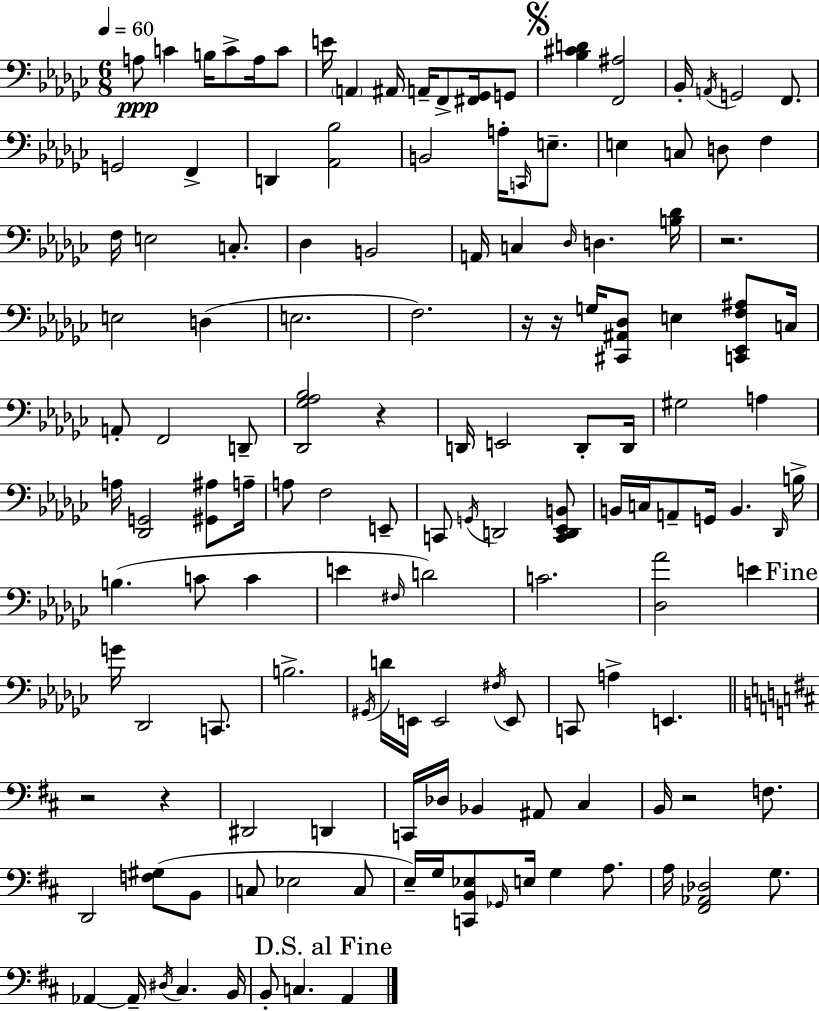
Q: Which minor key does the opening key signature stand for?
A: Eb minor